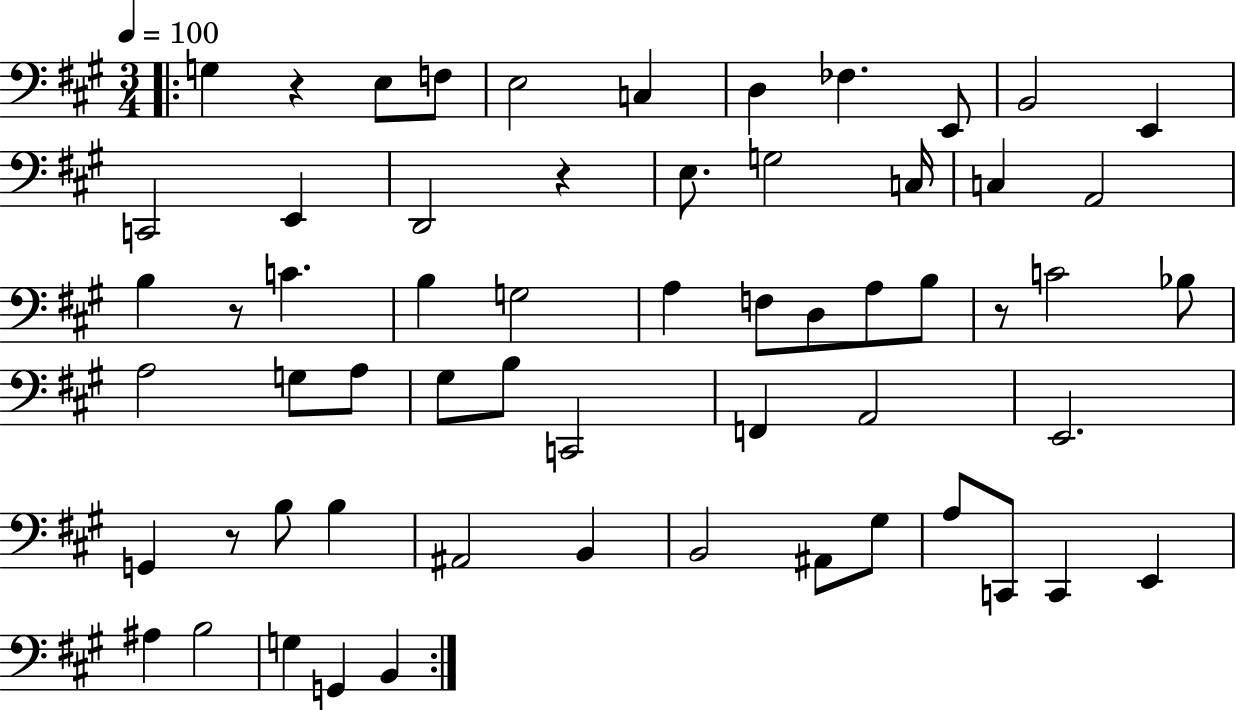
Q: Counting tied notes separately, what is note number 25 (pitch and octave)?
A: D3